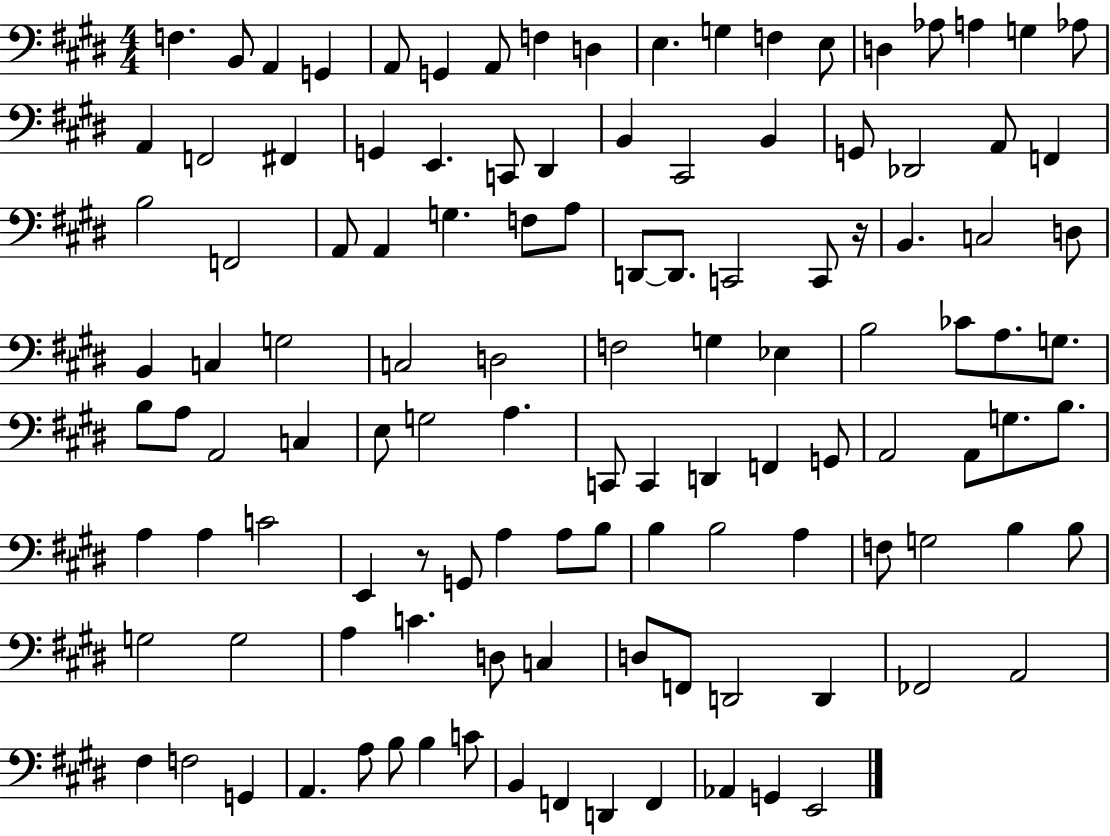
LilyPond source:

{
  \clef bass
  \numericTimeSignature
  \time 4/4
  \key e \major
  f4. b,8 a,4 g,4 | a,8 g,4 a,8 f4 d4 | e4. g4 f4 e8 | d4 aes8 a4 g4 aes8 | \break a,4 f,2 fis,4 | g,4 e,4. c,8 dis,4 | b,4 cis,2 b,4 | g,8 des,2 a,8 f,4 | \break b2 f,2 | a,8 a,4 g4. f8 a8 | d,8~ d,8. c,2 c,8 r16 | b,4. c2 d8 | \break b,4 c4 g2 | c2 d2 | f2 g4 ees4 | b2 ces'8 a8. g8. | \break b8 a8 a,2 c4 | e8 g2 a4. | c,8 c,4 d,4 f,4 g,8 | a,2 a,8 g8. b8. | \break a4 a4 c'2 | e,4 r8 g,8 a4 a8 b8 | b4 b2 a4 | f8 g2 b4 b8 | \break g2 g2 | a4 c'4. d8 c4 | d8 f,8 d,2 d,4 | fes,2 a,2 | \break fis4 f2 g,4 | a,4. a8 b8 b4 c'8 | b,4 f,4 d,4 f,4 | aes,4 g,4 e,2 | \break \bar "|."
}